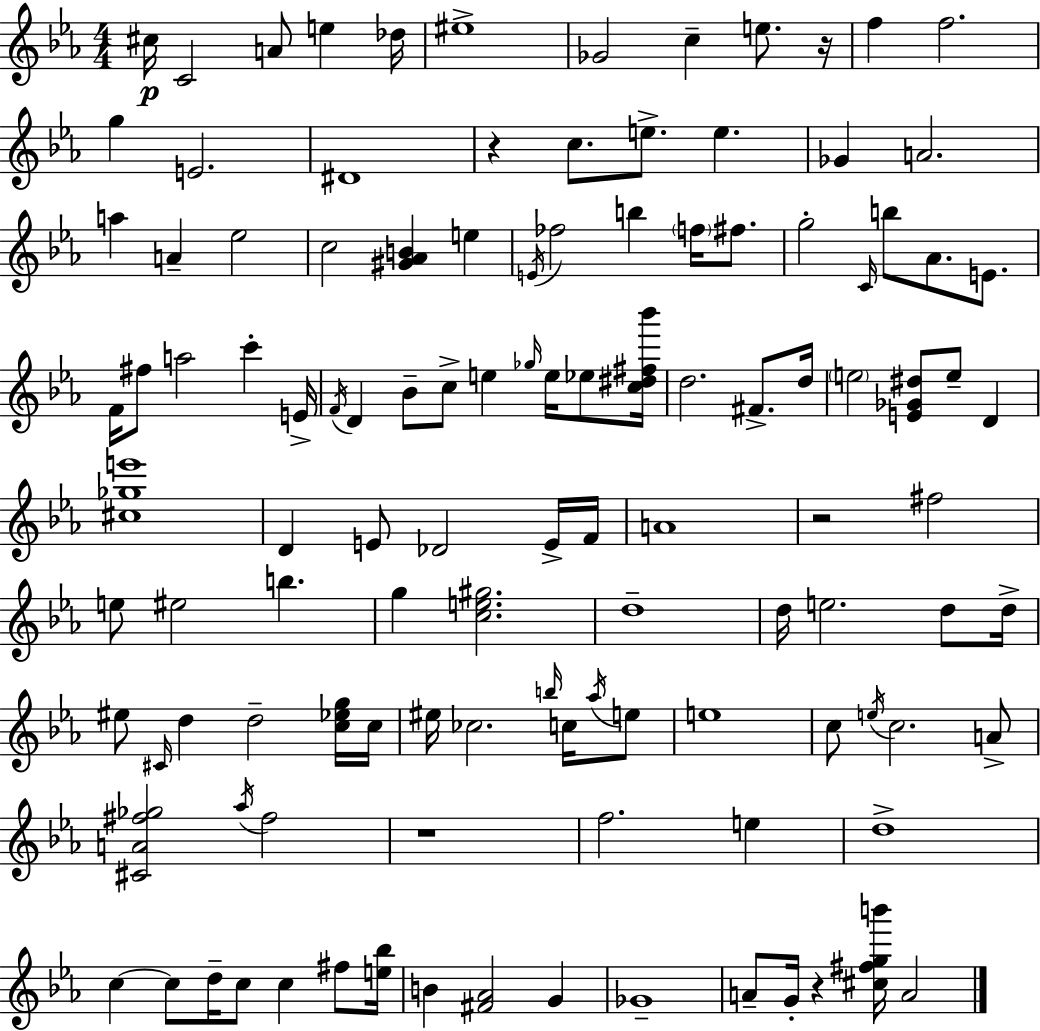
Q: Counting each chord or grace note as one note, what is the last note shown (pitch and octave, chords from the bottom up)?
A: A4